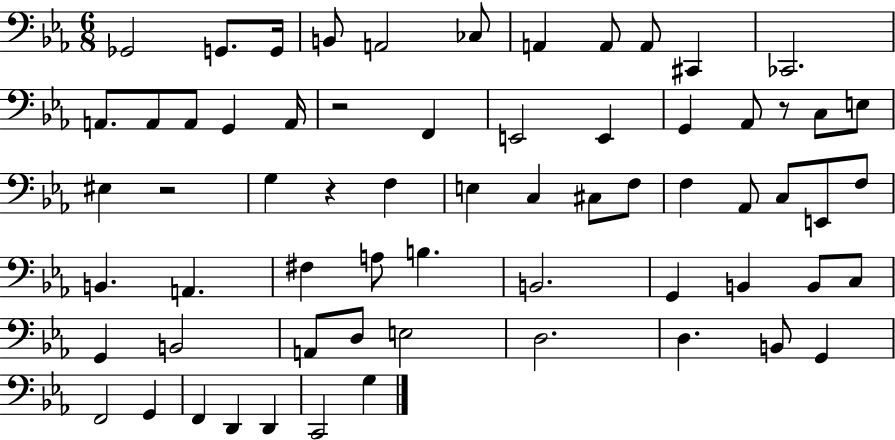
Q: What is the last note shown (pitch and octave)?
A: G3